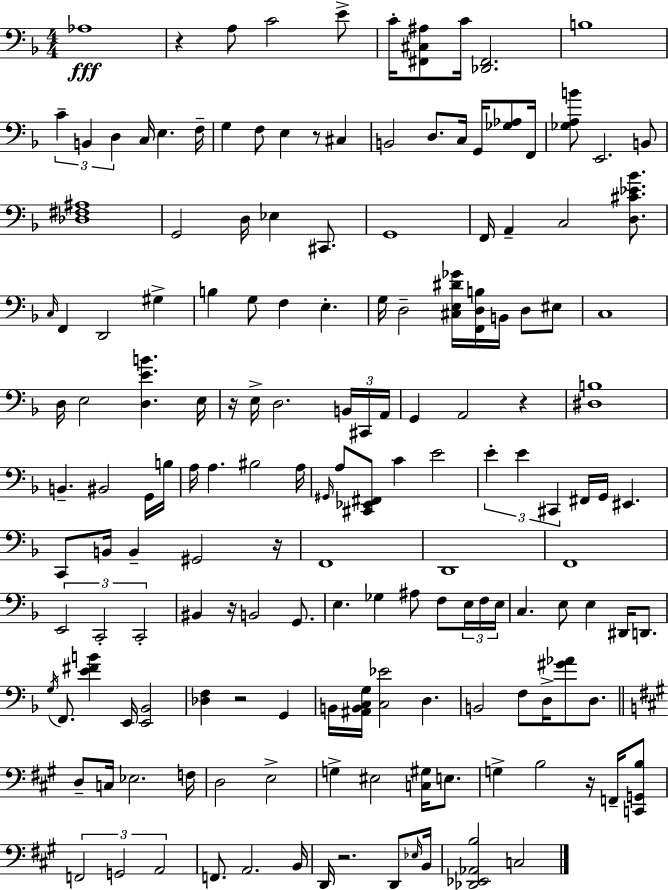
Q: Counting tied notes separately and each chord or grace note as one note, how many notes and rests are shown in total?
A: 161